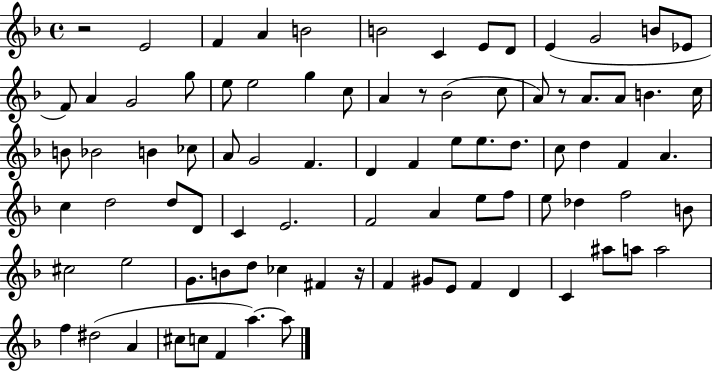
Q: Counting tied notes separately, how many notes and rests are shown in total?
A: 86